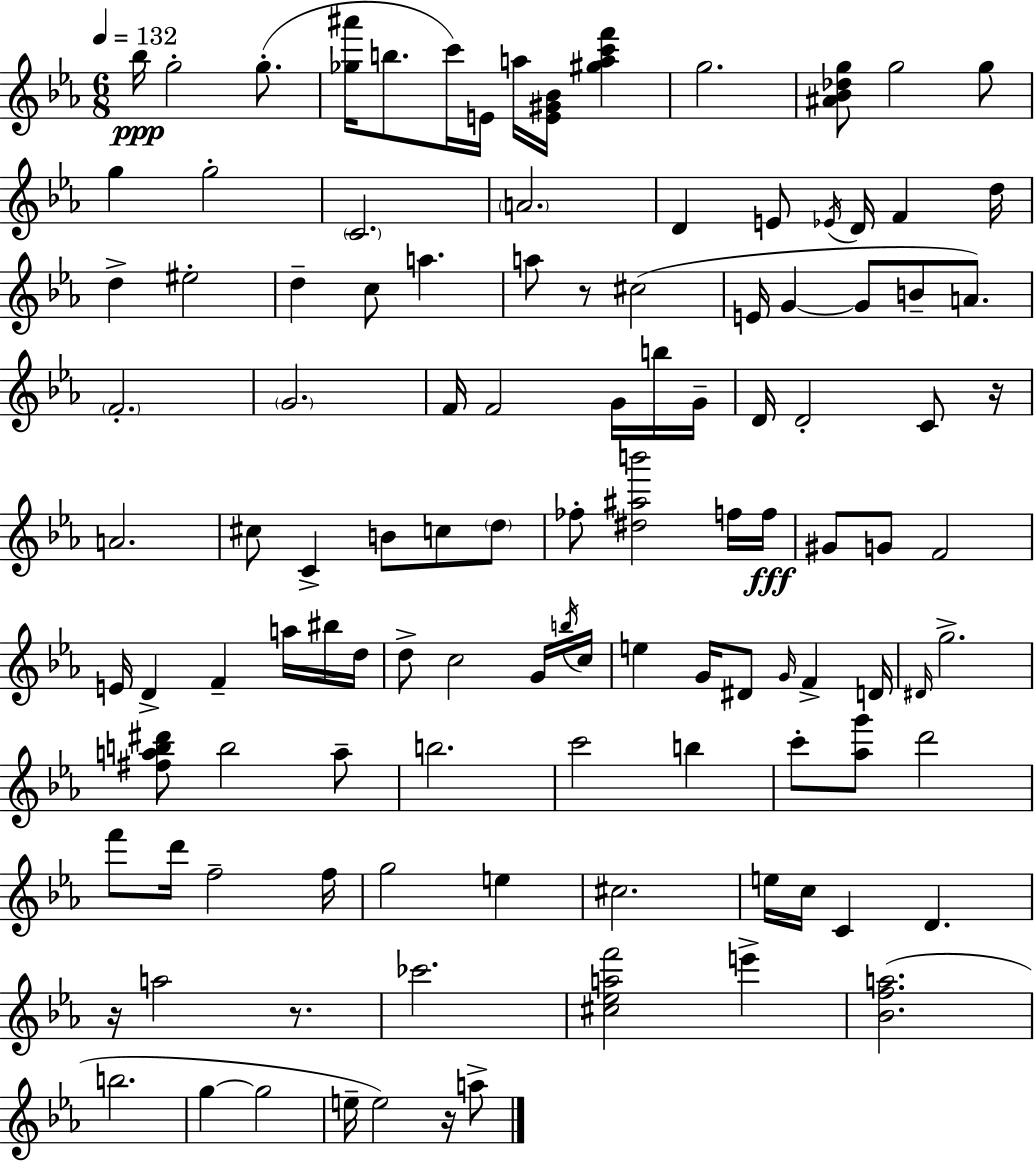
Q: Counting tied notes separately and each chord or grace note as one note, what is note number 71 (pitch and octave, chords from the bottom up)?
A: E5